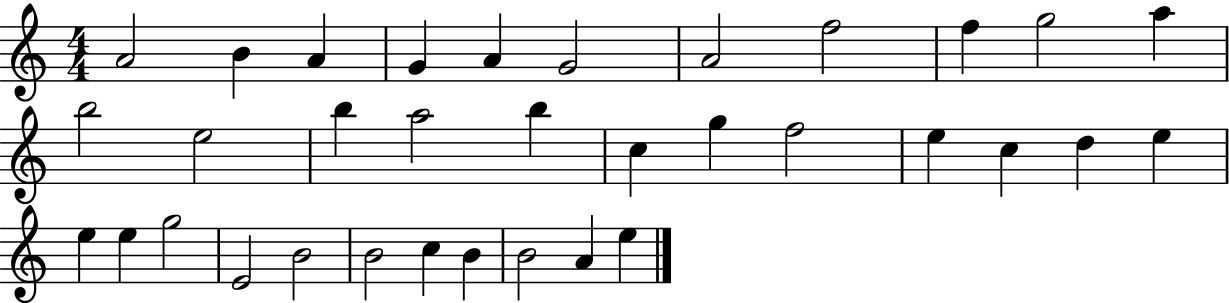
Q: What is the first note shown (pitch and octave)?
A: A4